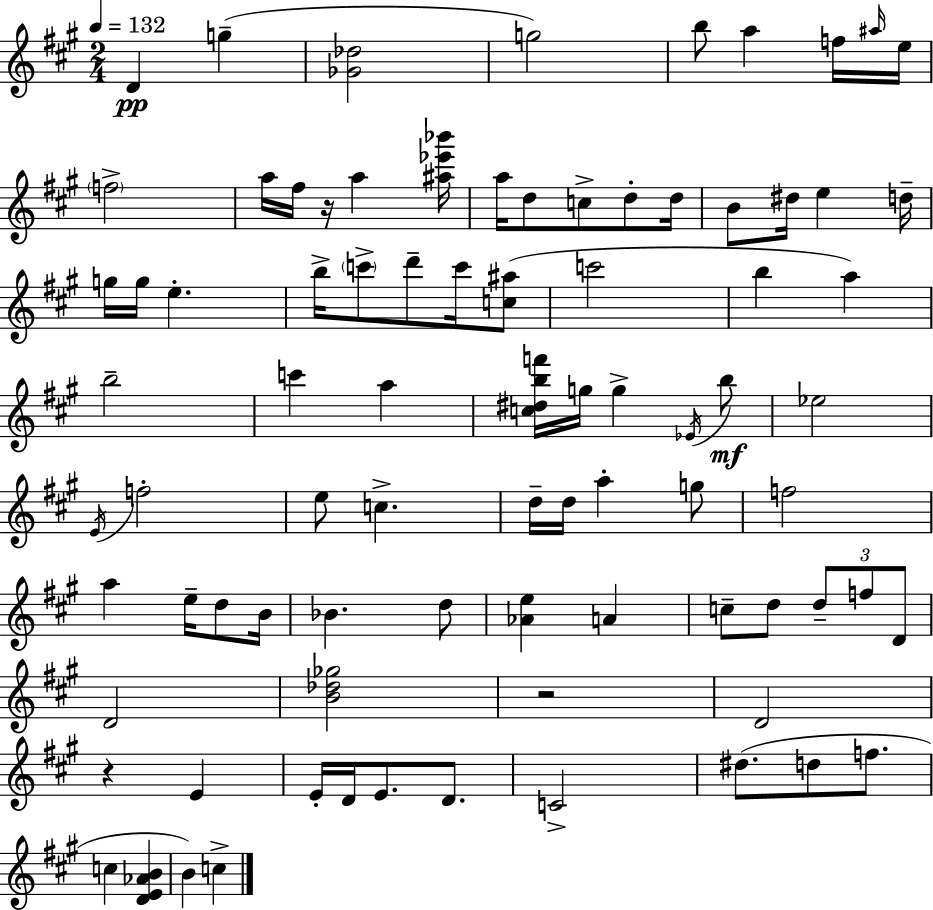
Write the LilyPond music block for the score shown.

{
  \clef treble
  \numericTimeSignature
  \time 2/4
  \key a \major
  \tempo 4 = 132
  d'4\pp g''4--( | <ges' des''>2 | g''2) | b''8 a''4 f''16 \grace { ais''16 } e''16 | \break \parenthesize f''2-> | a''16 fis''16 r16 a''4 <ais'' ees''' bes'''>16 | a''16 d''8 c''8-> d''8-. d''16 | b'8 dis''16 e''4 d''16-- | \break g''16 g''16 e''4.-. | b''16-> \parenthesize c'''8-> d'''8-- c'''16 <c'' ais''>8( | c'''2 | b''4 a''4) | \break b''2-- | c'''4 a''4 | <c'' dis'' b'' f'''>16 g''16 g''4-> \acciaccatura { ees'16 } b''8\mf | ees''2 | \break \acciaccatura { e'16 } f''2-. | e''8 c''4.-> | d''16-- d''16 a''4-. g''8 | f''2 | \break a''4 e''16-- d''8 b'16 | bes'4. d''8 | <aes' e''>4 a'4 | c''8-- d''8 \tuplet 3/2 { d''8-- f''8 d'8 } | \break d'2 | <b' des'' ges''>2 | r2 | d'2 | \break r4 e'4 | e'16-. d'16 e'8. d'8. | c'2-> | dis''8.( d''8 f''8. | \break c''4 <d' e' aes' b'>4 | b'4) c''4-> | \bar "|."
}